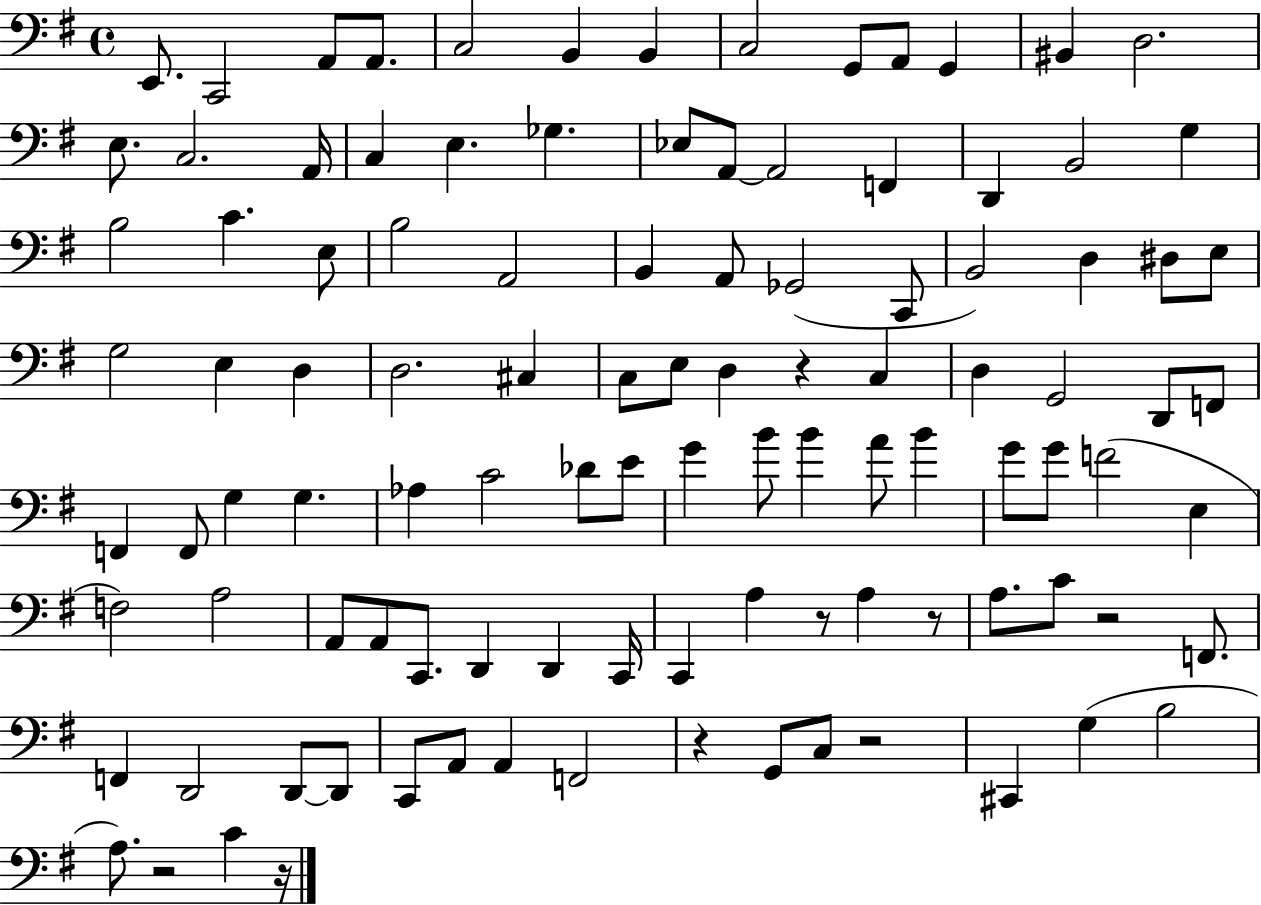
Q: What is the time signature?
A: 4/4